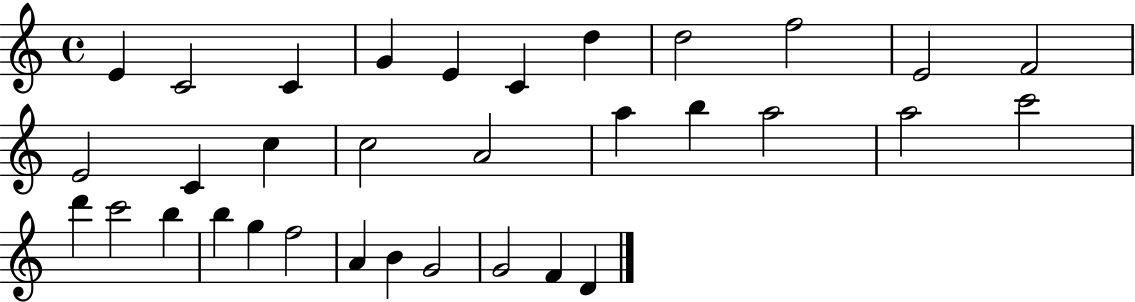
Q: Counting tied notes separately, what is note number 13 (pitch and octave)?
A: C4